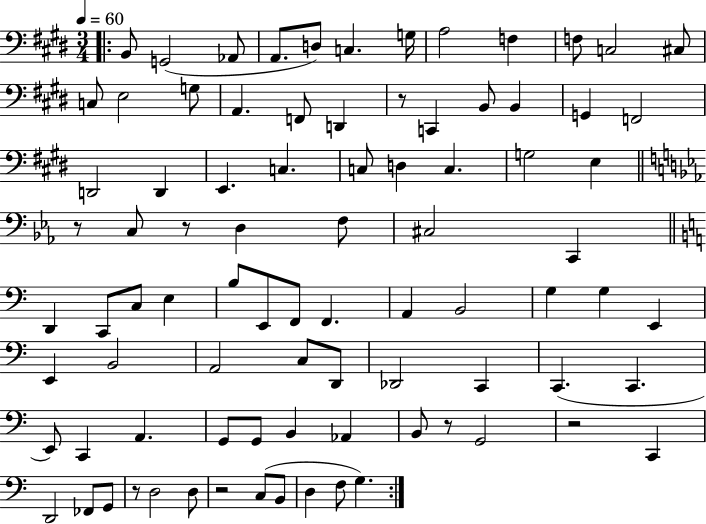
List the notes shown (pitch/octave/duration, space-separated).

B2/e G2/h Ab2/e A2/e. D3/e C3/q. G3/s A3/h F3/q F3/e C3/h C#3/e C3/e E3/h G3/e A2/q. F2/e D2/q R/e C2/q B2/e B2/q G2/q F2/h D2/h D2/q E2/q. C3/q. C3/e D3/q C3/q. G3/h E3/q R/e C3/e R/e D3/q F3/e C#3/h C2/q D2/q C2/e C3/e E3/q B3/e E2/e F2/e F2/q. A2/q B2/h G3/q G3/q E2/q E2/q B2/h A2/h C3/e D2/e Db2/h C2/q C2/q. C2/q. E2/e C2/q A2/q. G2/e G2/e B2/q Ab2/q B2/e R/e G2/h R/h C2/q D2/h Fb2/e G2/e R/e D3/h D3/e R/h C3/e B2/e D3/q F3/e G3/q.